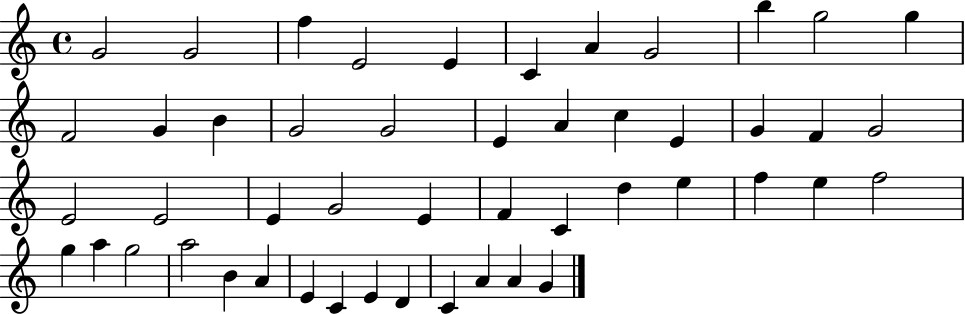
X:1
T:
M:C
L:1/8
K:C
G4 G4 | f2 E4 E2 | C2 A2 G4 | b2 g4 g2 |
F4 G2 B2 | G4 G4 | E2 A2 c2 E2 | G2 F2 G4 |
E4 E4 | E2 G4 E2 | F2 C2 d2 e2 | f2 e2 f4 |
g2 a2 g4 | a4 B2 A2 | E2 C2 E2 D2 | C2 A2 A2 G2 |]